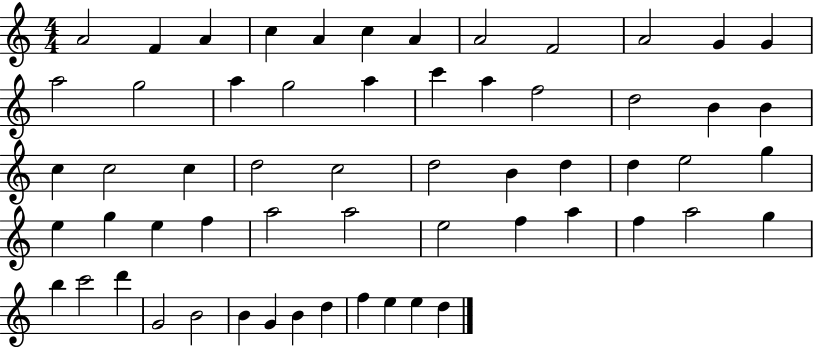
{
  \clef treble
  \numericTimeSignature
  \time 4/4
  \key c \major
  a'2 f'4 a'4 | c''4 a'4 c''4 a'4 | a'2 f'2 | a'2 g'4 g'4 | \break a''2 g''2 | a''4 g''2 a''4 | c'''4 a''4 f''2 | d''2 b'4 b'4 | \break c''4 c''2 c''4 | d''2 c''2 | d''2 b'4 d''4 | d''4 e''2 g''4 | \break e''4 g''4 e''4 f''4 | a''2 a''2 | e''2 f''4 a''4 | f''4 a''2 g''4 | \break b''4 c'''2 d'''4 | g'2 b'2 | b'4 g'4 b'4 d''4 | f''4 e''4 e''4 d''4 | \break \bar "|."
}